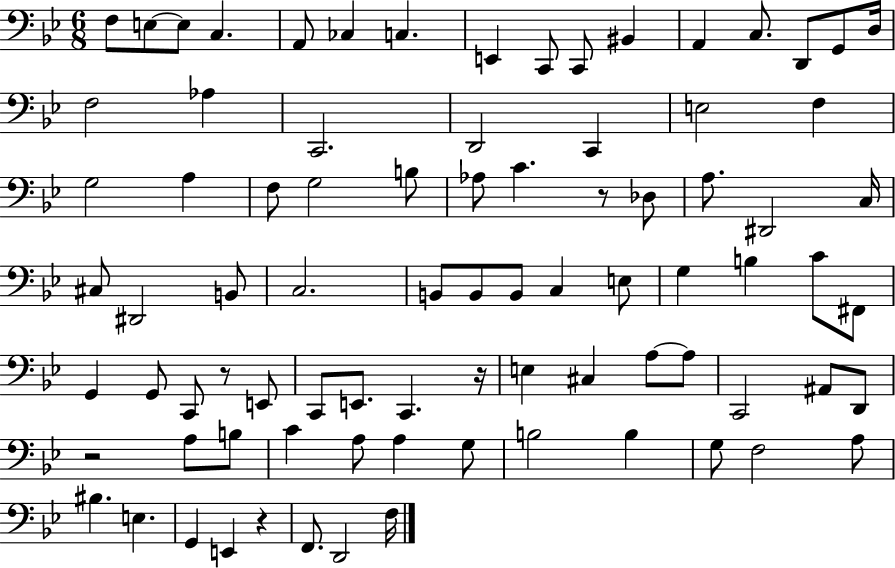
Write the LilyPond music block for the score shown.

{
  \clef bass
  \numericTimeSignature
  \time 6/8
  \key bes \major
  f8 e8~ e8 c4. | a,8 ces4 c4. | e,4 c,8 c,8 bis,4 | a,4 c8. d,8 g,8 d16 | \break f2 aes4 | c,2. | d,2 c,4 | e2 f4 | \break g2 a4 | f8 g2 b8 | aes8 c'4. r8 des8 | a8. dis,2 c16 | \break cis8 dis,2 b,8 | c2. | b,8 b,8 b,8 c4 e8 | g4 b4 c'8 fis,8 | \break g,4 g,8 c,8 r8 e,8 | c,8 e,8. c,4. r16 | e4 cis4 a8~ a8 | c,2 ais,8 d,8 | \break r2 a8 b8 | c'4 a8 a4 g8 | b2 b4 | g8 f2 a8 | \break bis4. e4. | g,4 e,4 r4 | f,8. d,2 f16 | \bar "|."
}